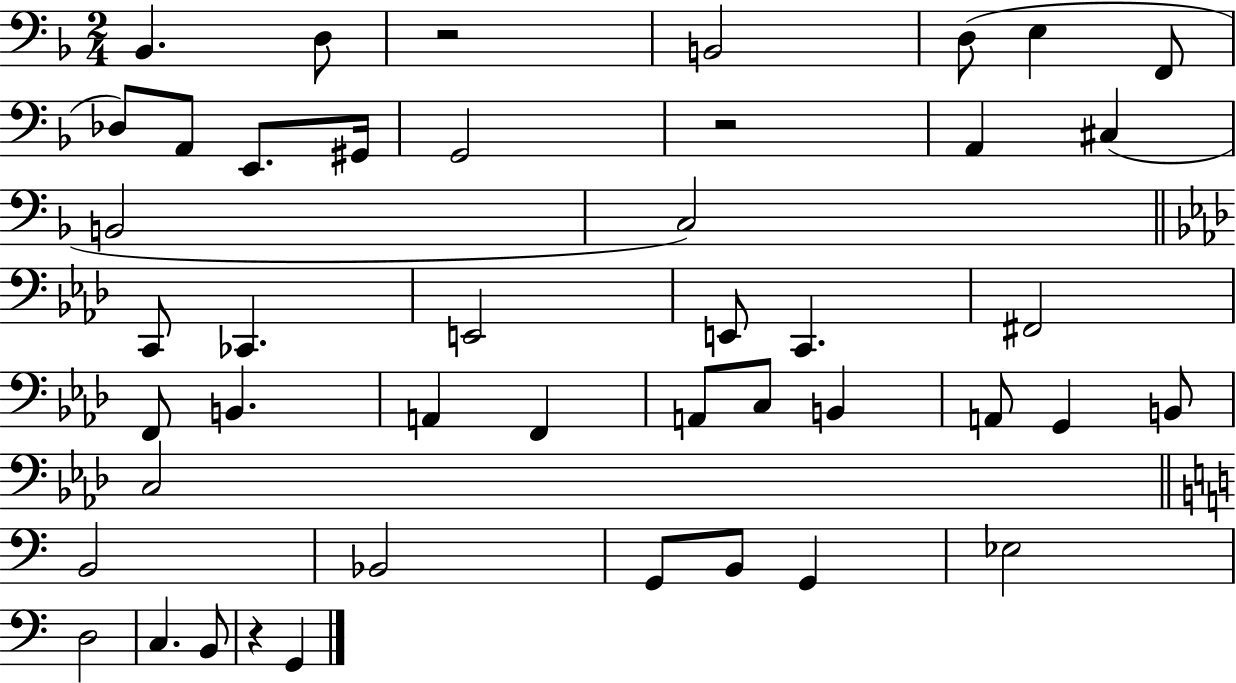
X:1
T:
M:2/4
L:1/8
K:F clef=bass
B,,3 D, | z4 | =B,,4 | (D, E,2 F,, |
_D,) A,, E,,3/2 ^G,,/2 | G,,4 | z4 | A,,2 (^C,2 |
=B,,4 | C,4) ||
K:Ab clef=bass
C,, _C,,3 | =E,,4 | =E,, C,,3 | ^F,,4 |
F,, =B,,3 | =A,,2 F,,2 | =A,, C, =B,,2 | =A,, G,,2 =B,, |
C,4 ||
K:Am clef=bass
B,,4 | _B,,4 | G,, B,, G,,2 | _E,4 |
D,4 | C,3 B,, | z2 G,,2 |]